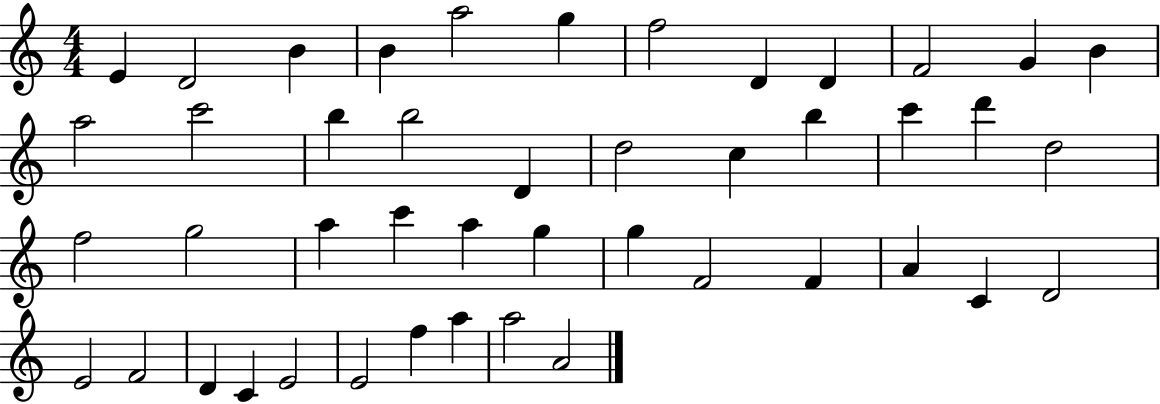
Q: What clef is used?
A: treble